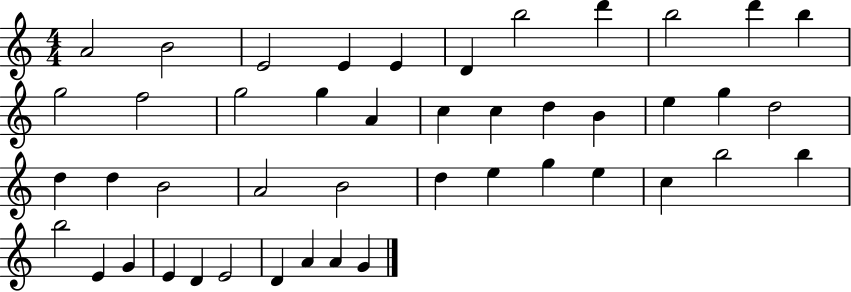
{
  \clef treble
  \numericTimeSignature
  \time 4/4
  \key c \major
  a'2 b'2 | e'2 e'4 e'4 | d'4 b''2 d'''4 | b''2 d'''4 b''4 | \break g''2 f''2 | g''2 g''4 a'4 | c''4 c''4 d''4 b'4 | e''4 g''4 d''2 | \break d''4 d''4 b'2 | a'2 b'2 | d''4 e''4 g''4 e''4 | c''4 b''2 b''4 | \break b''2 e'4 g'4 | e'4 d'4 e'2 | d'4 a'4 a'4 g'4 | \bar "|."
}